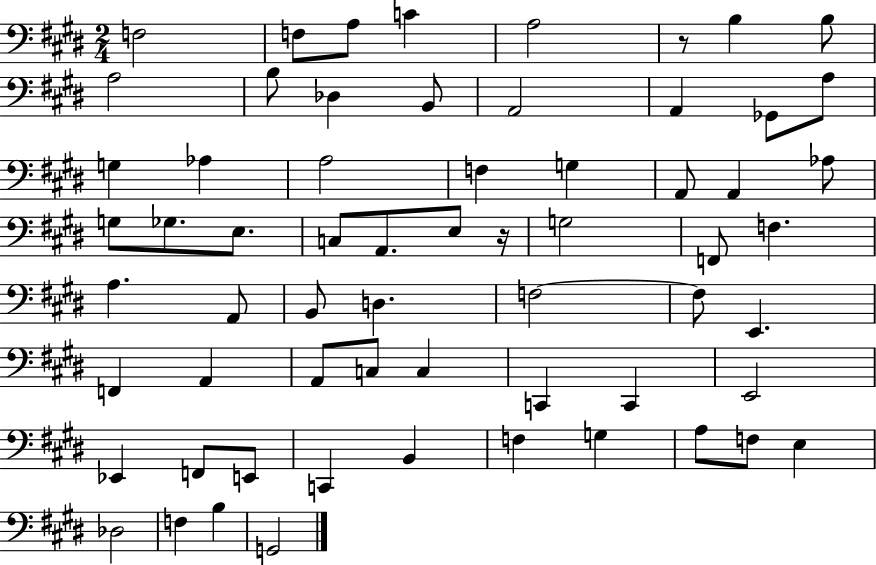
{
  \clef bass
  \numericTimeSignature
  \time 2/4
  \key e \major
  f2 | f8 a8 c'4 | a2 | r8 b4 b8 | \break a2 | b8 des4 b,8 | a,2 | a,4 ges,8 a8 | \break g4 aes4 | a2 | f4 g4 | a,8 a,4 aes8 | \break g8 ges8. e8. | c8 a,8. e8 r16 | g2 | f,8 f4. | \break a4. a,8 | b,8 d4. | f2~ | f8 e,4. | \break f,4 a,4 | a,8 c8 c4 | c,4 c,4 | e,2 | \break ees,4 f,8 e,8 | c,4 b,4 | f4 g4 | a8 f8 e4 | \break des2 | f4 b4 | g,2 | \bar "|."
}